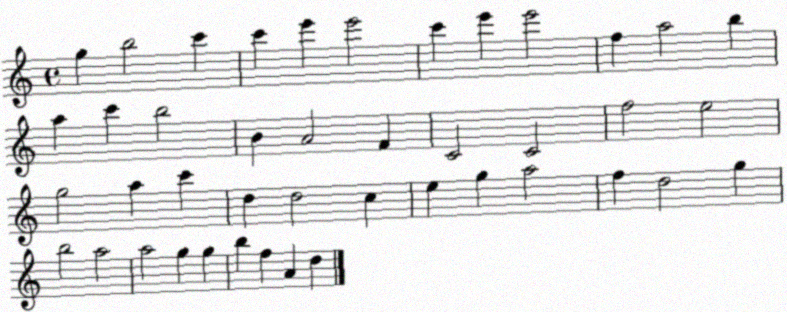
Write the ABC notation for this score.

X:1
T:
M:C
L:1/8
K:C
g2 b4 c'2 | c'2 e'2 e'4 | c'2 e'2 e'4 | f2 a4 b2 |
a2 c'2 b4 | B2 A4 F2 | C4 C4 | f4 e4 |
g4 a2 c'2 | d2 d4 c2 | e2 g2 a4 | f2 d4 g2 |
b4 a4 | a4 g2 g2 | b2 f2 A2 d2 |]